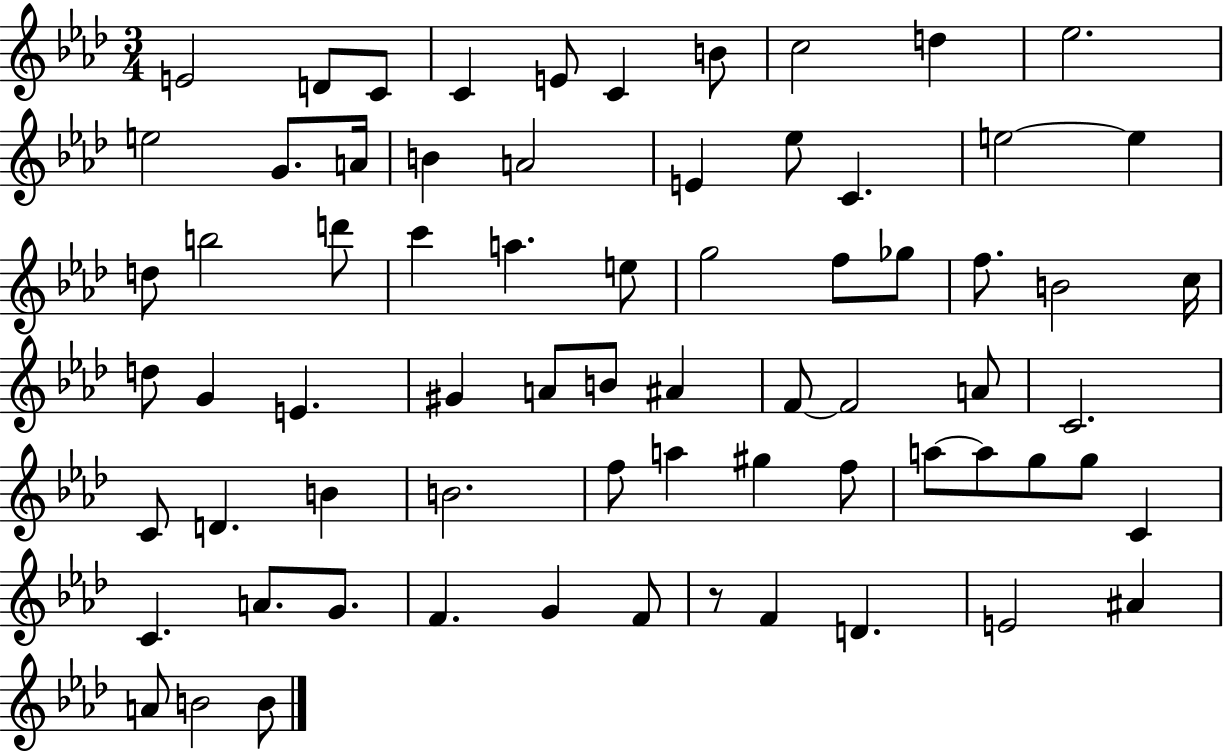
{
  \clef treble
  \numericTimeSignature
  \time 3/4
  \key aes \major
  e'2 d'8 c'8 | c'4 e'8 c'4 b'8 | c''2 d''4 | ees''2. | \break e''2 g'8. a'16 | b'4 a'2 | e'4 ees''8 c'4. | e''2~ e''4 | \break d''8 b''2 d'''8 | c'''4 a''4. e''8 | g''2 f''8 ges''8 | f''8. b'2 c''16 | \break d''8 g'4 e'4. | gis'4 a'8 b'8 ais'4 | f'8~ f'2 a'8 | c'2. | \break c'8 d'4. b'4 | b'2. | f''8 a''4 gis''4 f''8 | a''8~ a''8 g''8 g''8 c'4 | \break c'4. a'8. g'8. | f'4. g'4 f'8 | r8 f'4 d'4. | e'2 ais'4 | \break a'8 b'2 b'8 | \bar "|."
}